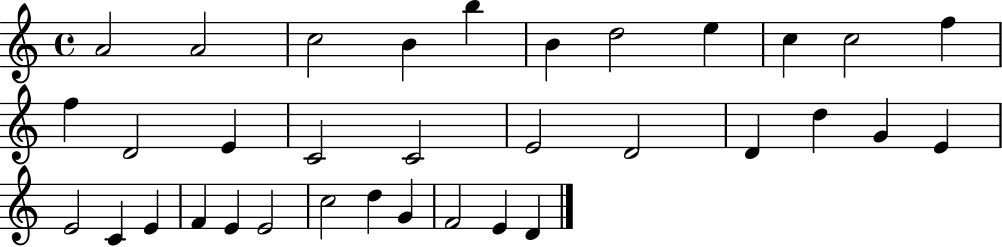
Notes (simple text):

A4/h A4/h C5/h B4/q B5/q B4/q D5/h E5/q C5/q C5/h F5/q F5/q D4/h E4/q C4/h C4/h E4/h D4/h D4/q D5/q G4/q E4/q E4/h C4/q E4/q F4/q E4/q E4/h C5/h D5/q G4/q F4/h E4/q D4/q